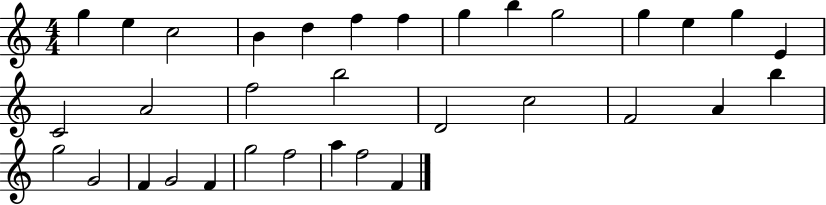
G5/q E5/q C5/h B4/q D5/q F5/q F5/q G5/q B5/q G5/h G5/q E5/q G5/q E4/q C4/h A4/h F5/h B5/h D4/h C5/h F4/h A4/q B5/q G5/h G4/h F4/q G4/h F4/q G5/h F5/h A5/q F5/h F4/q